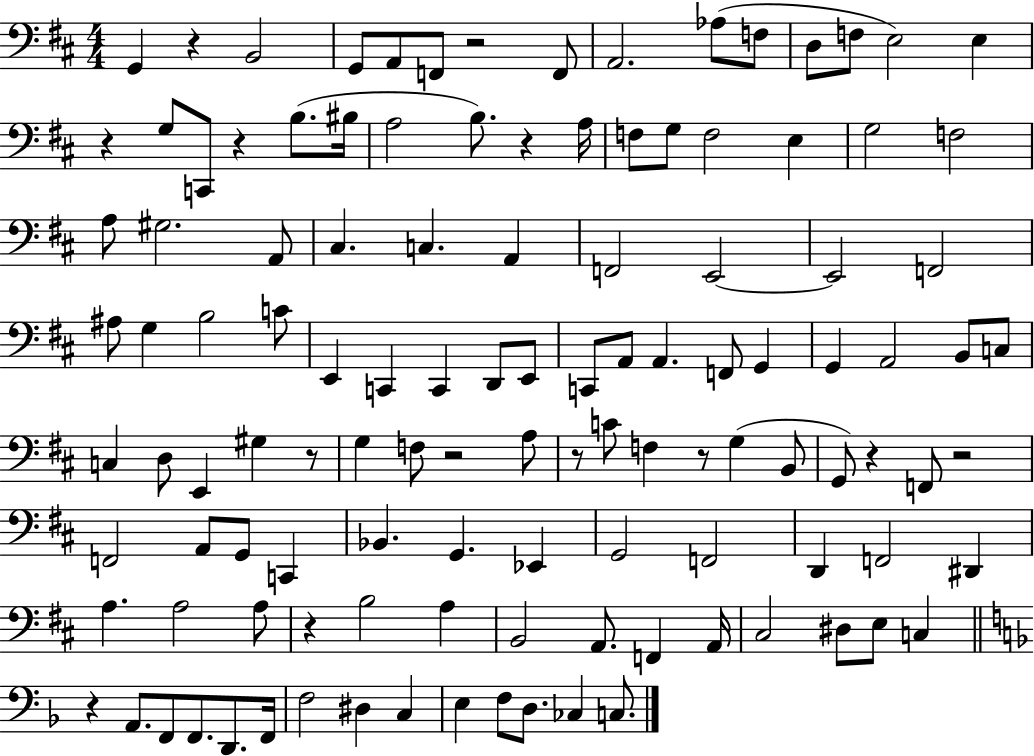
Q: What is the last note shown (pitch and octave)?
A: C3